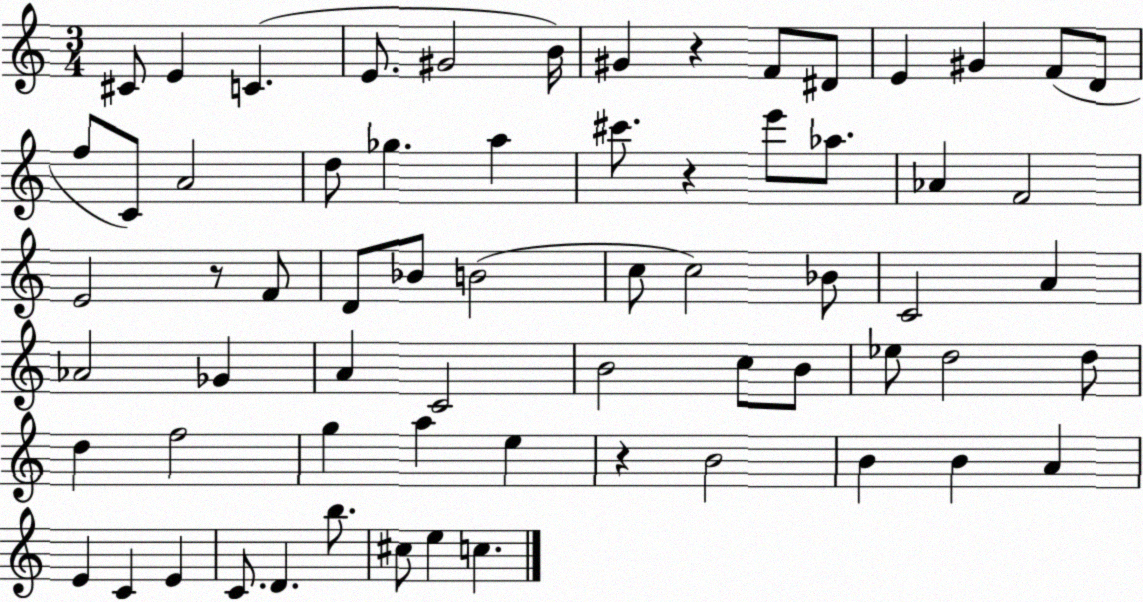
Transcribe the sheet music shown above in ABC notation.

X:1
T:
M:3/4
L:1/8
K:C
^C E2 (=C3 | E3/2 ^G4 B/2) | ^G2 z2 F ^D | E2 ^G2 (F D |
f C) A4 | d _g3 a2 | ^c'3/2 z2 e' _a3/2 | _A2 F4 |
E4 z F | D _B (=B4 | c c4) _B | C4 A2 |
_A4 _G2 | A2 C4 | B4 c B | _e d4 d |
d2 f4 | g2 a2 e2 | z2 B4 | B2 B2 A2 |
E2 C2 E2 | C3/2 D3 b3/2 | ^c e2 =c3 |]